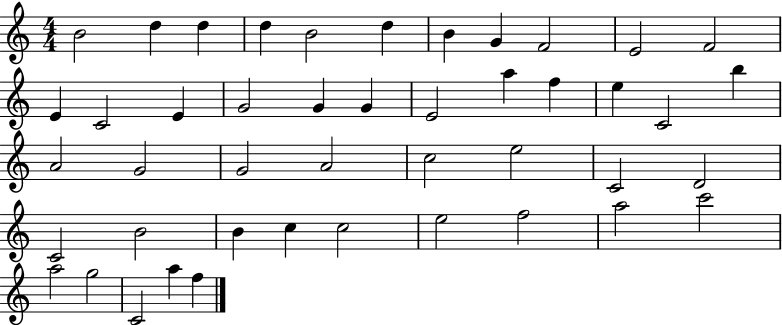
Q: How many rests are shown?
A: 0